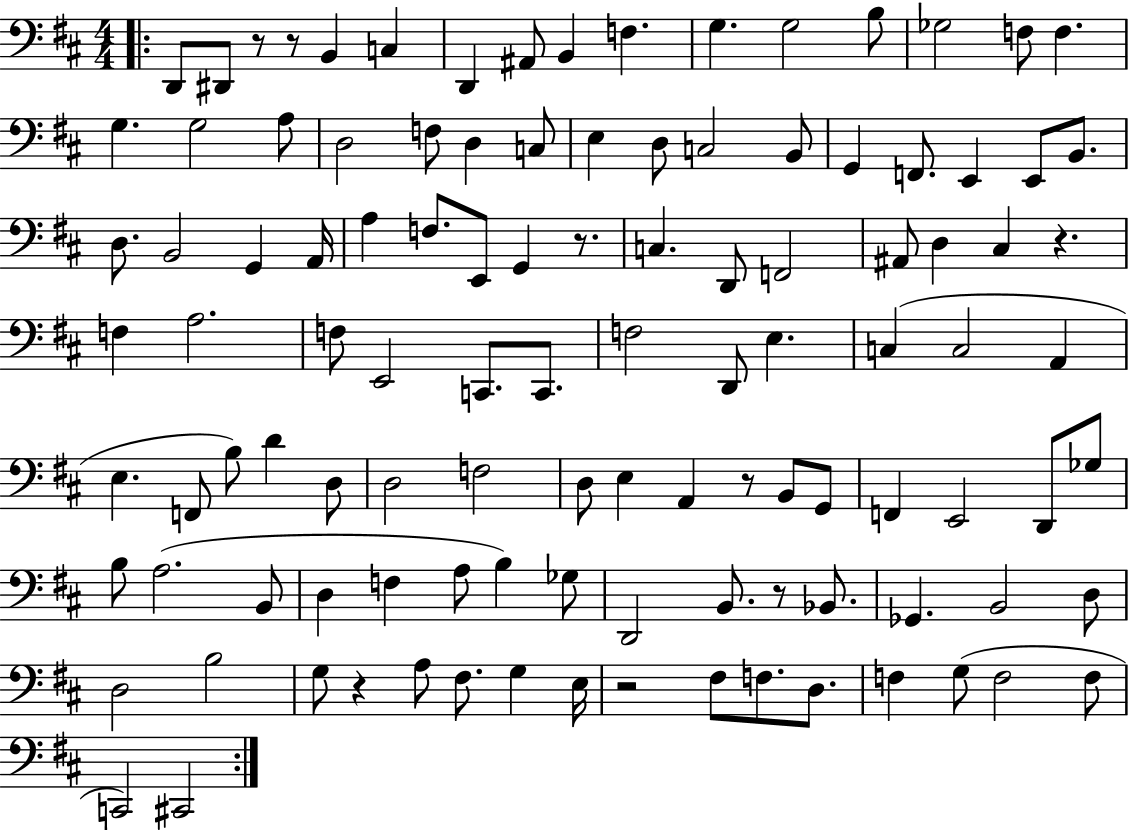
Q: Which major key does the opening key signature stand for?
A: D major